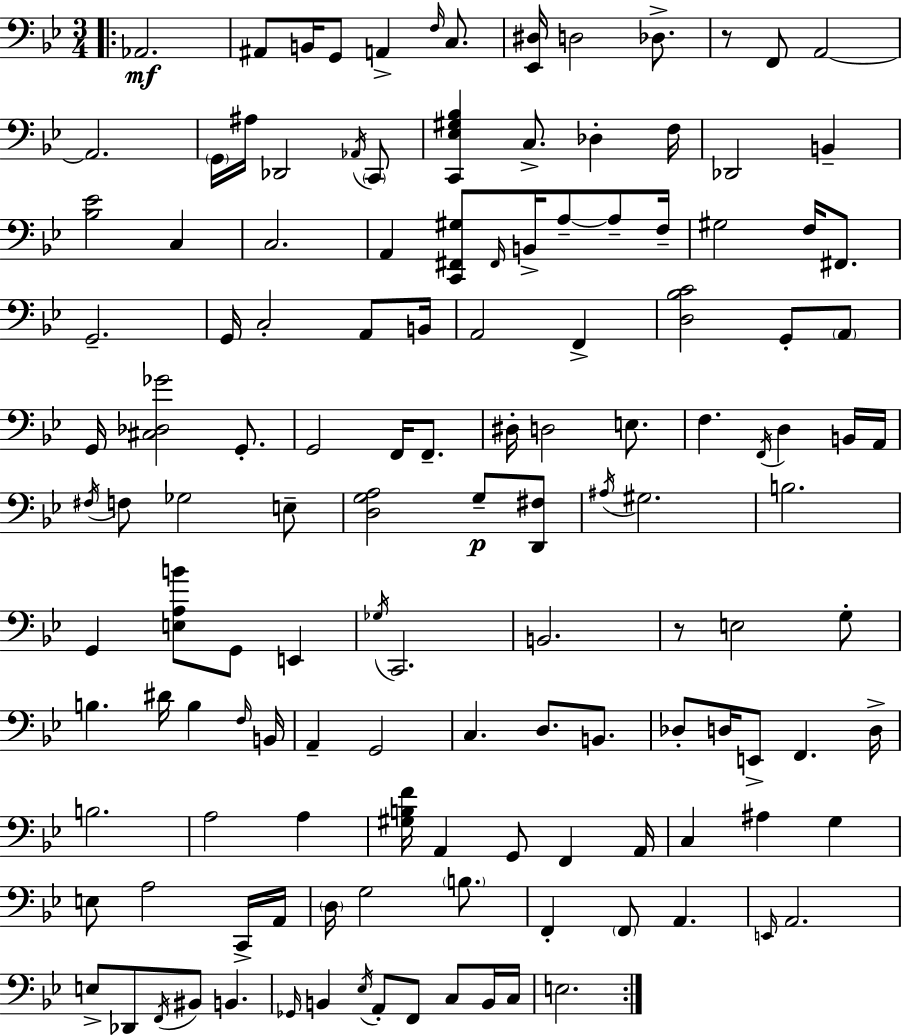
Ab2/h. A#2/e B2/s G2/e A2/q {F3/s} C3/e. [Eb2,D#3]/s D3/h Db3/e. R/e F2/e A2/h A2/h. G2/s A#3/s Db2/h {Ab2/s} C2/e [C2,Eb3,G#3,Bb3]/q C3/e. Db3/q F3/s Db2/h B2/q [Bb3,Eb4]/h C3/q C3/h. A2/q [C2,F#2,G#3]/e {F#2/s} B2/s A3/e A3/e F3/s G#3/h F3/s F#2/e. G2/h. G2/s C3/h A2/e B2/s A2/h F2/q [D3,Bb3,C4]/h G2/e A2/e G2/s [C#3,Db3,Gb4]/h G2/e. G2/h F2/s F2/e. D#3/s D3/h E3/e. F3/q. {F2/s} D3/q B2/s A2/s {F#3/s} F3/e Gb3/h E3/e [D3,G3,A3]/h G3/e [D2,F#3]/e {A#3/s} G#3/h. B3/h. G2/q [E3,A3,B4]/e G2/e E2/q {Gb3/s} C2/h. B2/h. R/e E3/h G3/e B3/q. D#4/s B3/q {F3/s} B2/s A2/q G2/h C3/q. D3/e. B2/e. Db3/e D3/s E2/e F2/q. D3/s B3/h. A3/h A3/q [G#3,B3,F4]/s A2/q G2/e F2/q A2/s C3/q A#3/q G3/q E3/e A3/h C2/s A2/s D3/s G3/h B3/e. F2/q F2/e A2/q. {E2/s} A2/h. E3/e Db2/e {F2/s} B#2/e B2/q. {Gb2/s} B2/q {Eb3/s} A2/e F2/e C3/e B2/s C3/s E3/h.